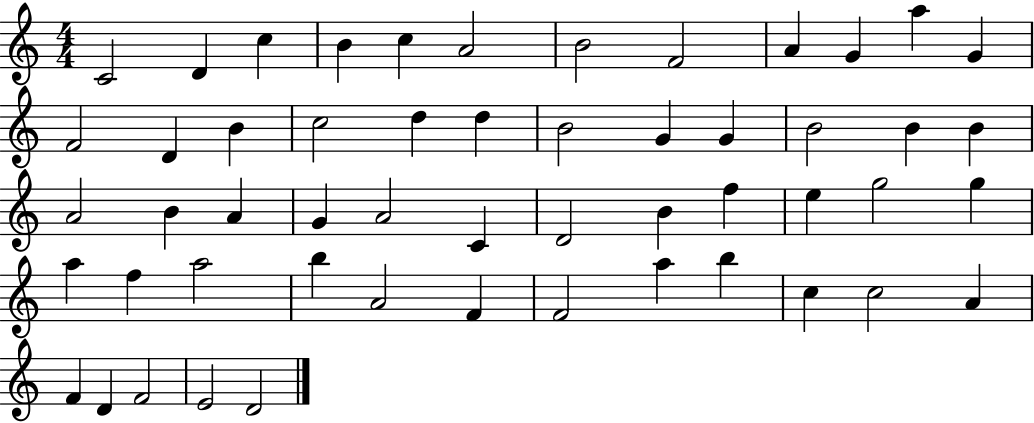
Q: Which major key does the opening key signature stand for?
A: C major